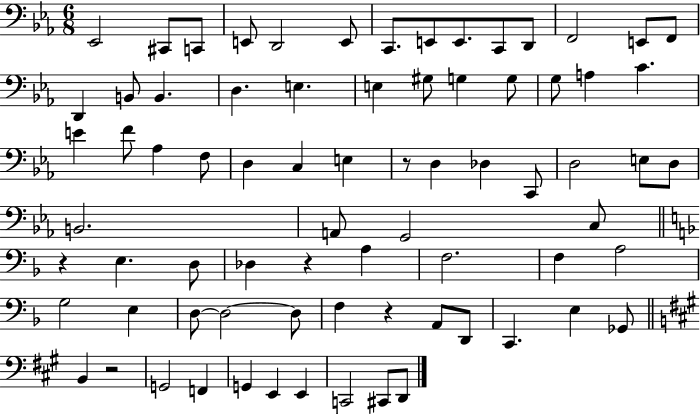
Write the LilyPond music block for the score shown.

{
  \clef bass
  \numericTimeSignature
  \time 6/8
  \key ees \major
  ees,2 cis,8 c,8 | e,8 d,2 e,8 | c,8. e,8 e,8. c,8 d,8 | f,2 e,8 f,8 | \break d,4 b,8 b,4. | d4. e4. | e4 gis8 g4 g8 | g8 a4 c'4. | \break e'4 f'8 aes4 f8 | d4 c4 e4 | r8 d4 des4 c,8 | d2 e8 d8 | \break b,2. | a,8 g,2 c8 | \bar "||" \break \key f \major r4 e4. d8 | des4 r4 a4 | f2. | f4 a2 | \break g2 e4 | d8~ d2~ d8 | f4 r4 a,8 d,8 | c,4. e4 ges,8 | \break \bar "||" \break \key a \major b,4 r2 | g,2 f,4 | g,4 e,4 e,4 | c,2 cis,8 d,8 | \break \bar "|."
}